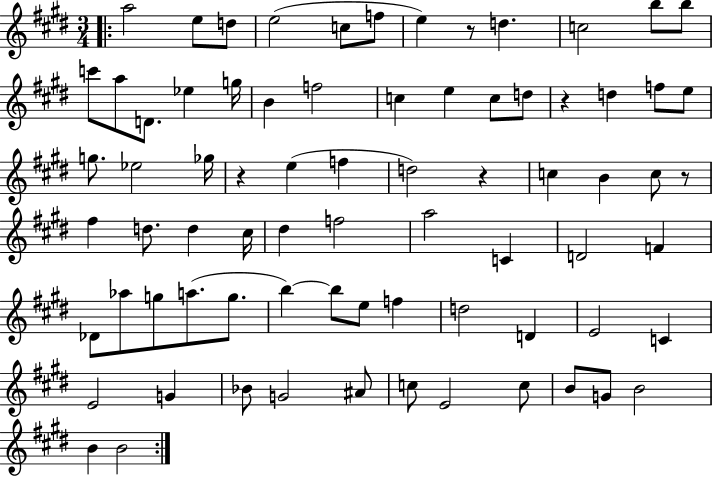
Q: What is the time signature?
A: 3/4